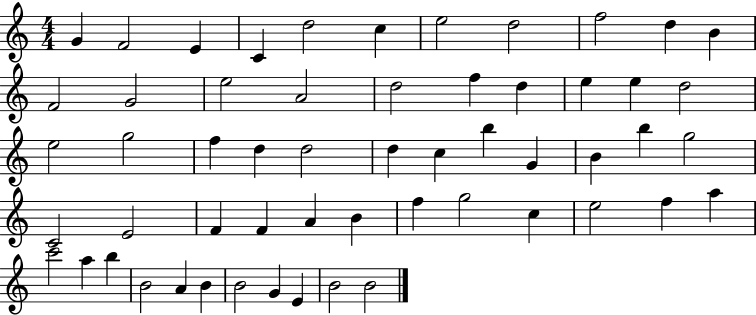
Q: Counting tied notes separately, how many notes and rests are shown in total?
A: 56